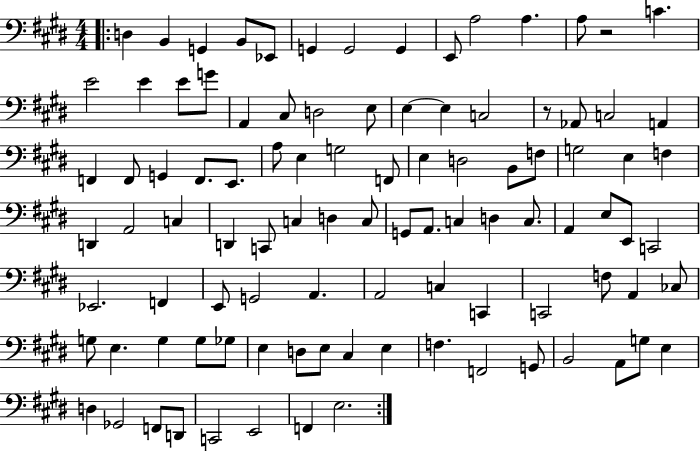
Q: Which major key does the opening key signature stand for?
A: E major